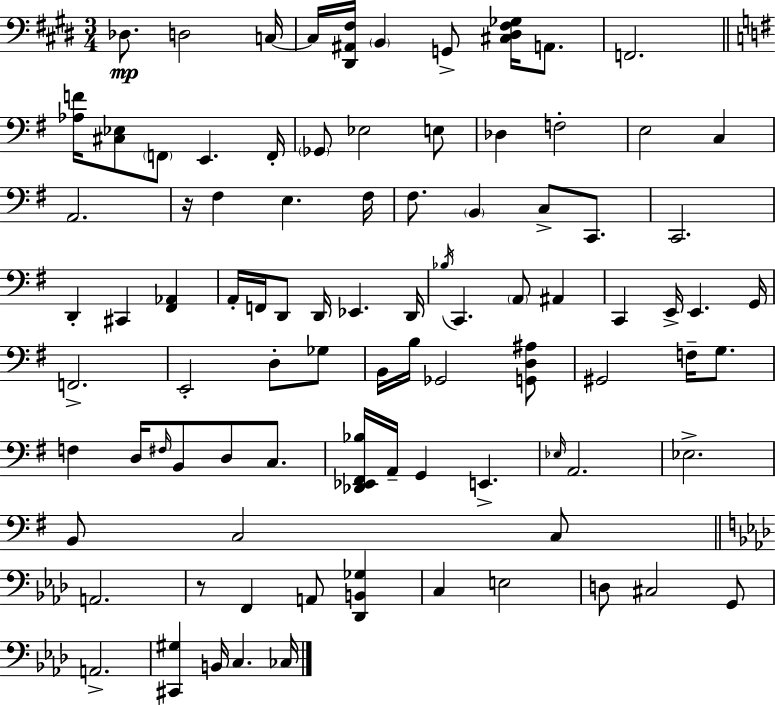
Db3/e. D3/h C3/s C3/s [D#2,A#2,F#3]/s B2/q G2/e [C#3,D#3,F#3,Gb3]/s A2/e. F2/h. [Ab3,F4]/s [C#3,Eb3]/e F2/e E2/q. F2/s Gb2/e Eb3/h E3/e Db3/q F3/h E3/h C3/q A2/h. R/s F#3/q E3/q. F#3/s F#3/e. B2/q C3/e C2/e. C2/h. D2/q C#2/q [F#2,Ab2]/q A2/s F2/s D2/e D2/s Eb2/q. D2/s {Bb3/s} C2/q. A2/e A#2/q C2/q E2/s E2/q. G2/s F2/h. E2/h D3/e Gb3/e B2/s B3/s Gb2/h [G2,D3,A#3]/e G#2/h F3/s G3/e. F3/q D3/s {F#3/s} B2/e D3/e C3/e. [Db2,Eb2,F#2,Bb3]/s A2/s G2/q E2/q. {Eb3/s} A2/h. Eb3/h. B2/e C3/h C3/e A2/h. R/e F2/q A2/e [Db2,B2,Gb3]/q C3/q E3/h D3/e C#3/h G2/e A2/h. [C#2,G#3]/q B2/s C3/q. Cb3/s